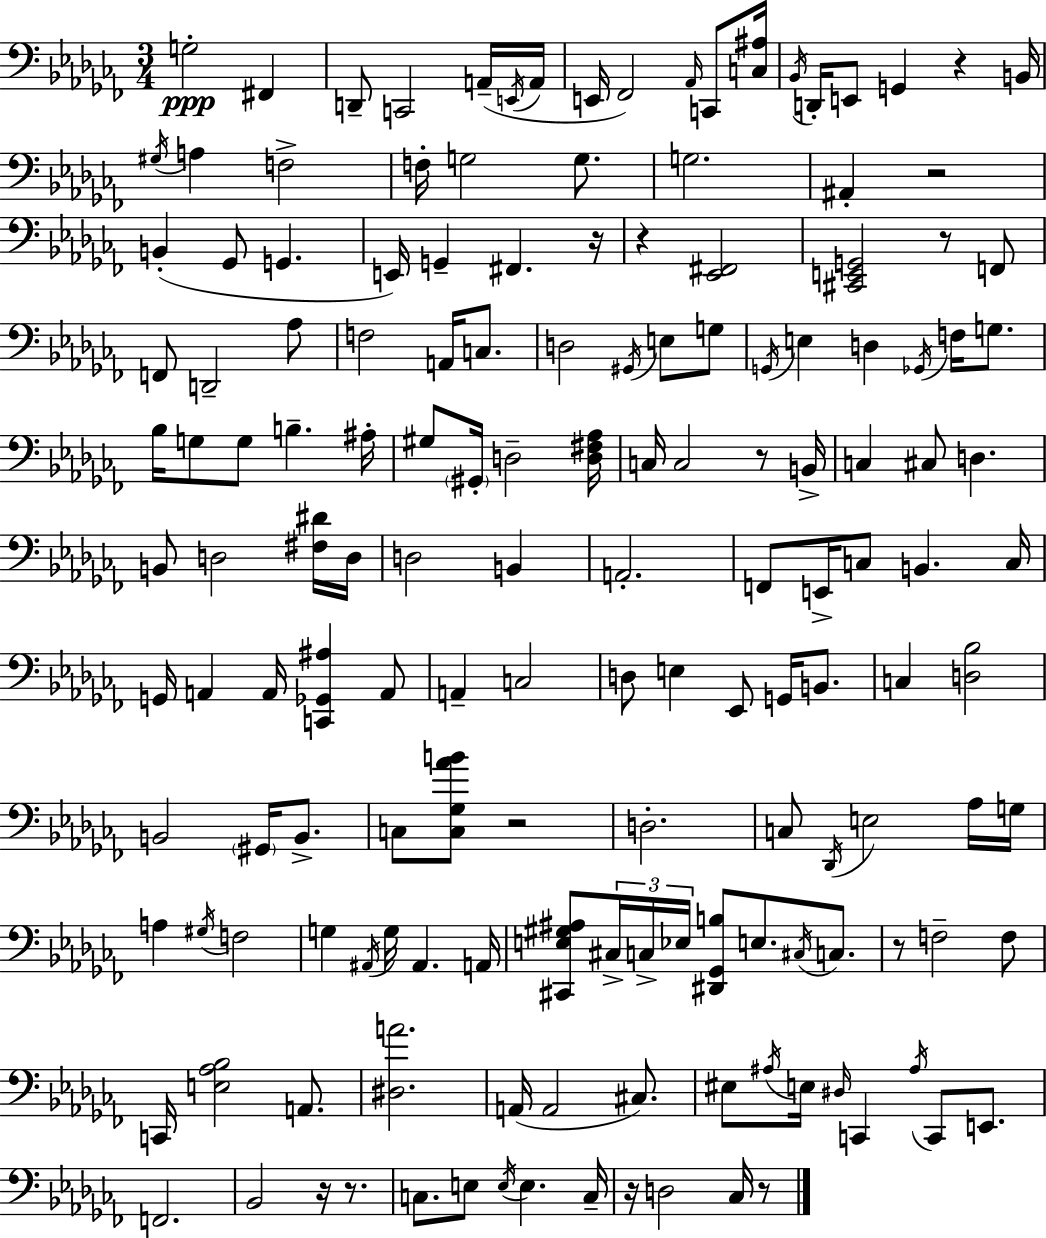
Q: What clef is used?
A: bass